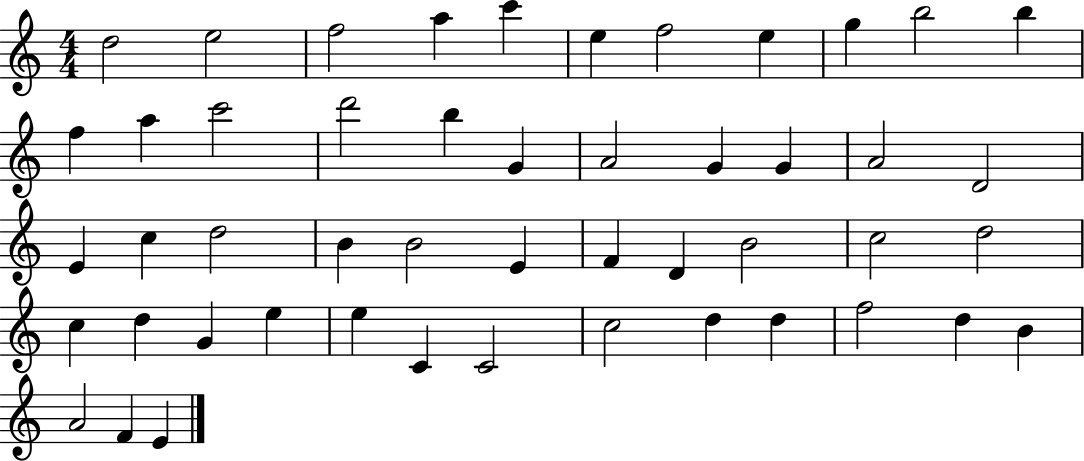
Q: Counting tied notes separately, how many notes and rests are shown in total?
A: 49